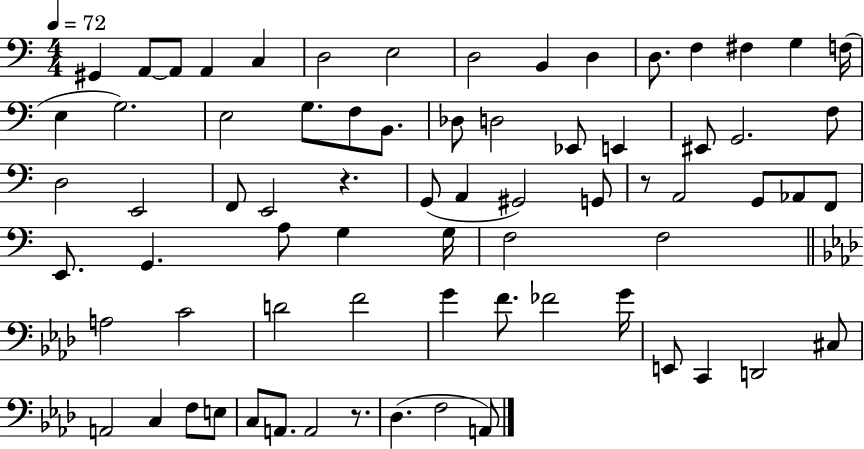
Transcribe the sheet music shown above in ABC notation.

X:1
T:
M:4/4
L:1/8
Q:1/4=72
K:C clef=bass
^G,,2 A,,- A,, A,,2 C,2 | D,4 E,4 | D,4 B,,2 D,2 | D,3/2 F,2 ^F,2 G,2 (=F,/2 |
E,2 G,6) | E,4 G,3/2 F, B,,3/2 | _D, =D,4 _E,, =E,,2 | ^E,, G,,6 F, |
D,4 E,,4 | F,, E,,4 z3 | (G,, A,,2 ^G,,4) =G,, | z A,,4 G,, _A,, F,, |
E,,3/2 G,,3 A, G,2 G,/2 | F,4 F,4 ||
K:Ab clef=bass
=A,4 C4 | =D4 F4 | G2 F3/2 _F4 G/2 | =E,, C,,2 =D,,4 ^C, |
=A,,4 C,2 F, =E, | C, =A,,3/2 =A,,4 z3/2 | (D,3 F,4 =A,,) |]